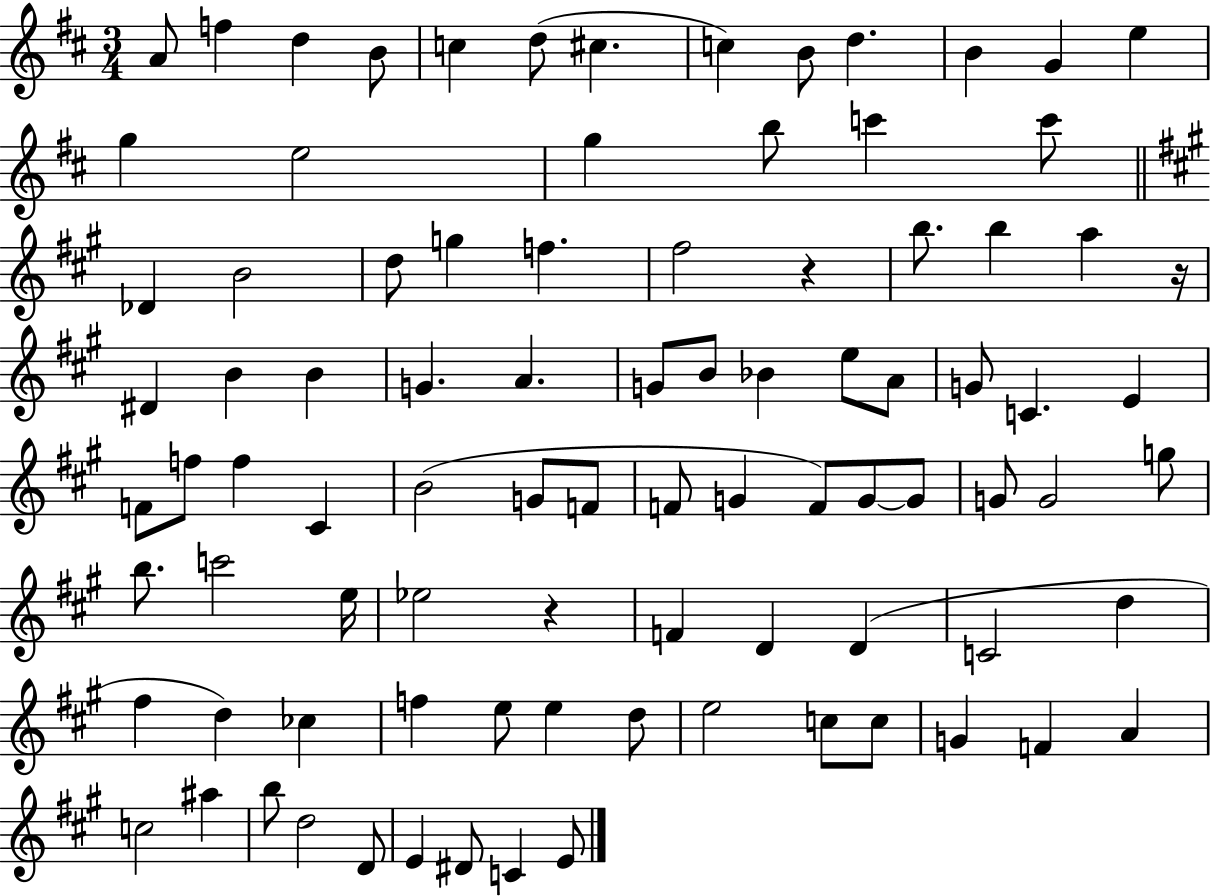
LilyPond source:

{
  \clef treble
  \numericTimeSignature
  \time 3/4
  \key d \major
  a'8 f''4 d''4 b'8 | c''4 d''8( cis''4. | c''4) b'8 d''4. | b'4 g'4 e''4 | \break g''4 e''2 | g''4 b''8 c'''4 c'''8 | \bar "||" \break \key a \major des'4 b'2 | d''8 g''4 f''4. | fis''2 r4 | b''8. b''4 a''4 r16 | \break dis'4 b'4 b'4 | g'4. a'4. | g'8 b'8 bes'4 e''8 a'8 | g'8 c'4. e'4 | \break f'8 f''8 f''4 cis'4 | b'2( g'8 f'8 | f'8 g'4 f'8) g'8~ g'8 | g'8 g'2 g''8 | \break b''8. c'''2 e''16 | ees''2 r4 | f'4 d'4 d'4( | c'2 d''4 | \break fis''4 d''4) ces''4 | f''4 e''8 e''4 d''8 | e''2 c''8 c''8 | g'4 f'4 a'4 | \break c''2 ais''4 | b''8 d''2 d'8 | e'4 dis'8 c'4 e'8 | \bar "|."
}